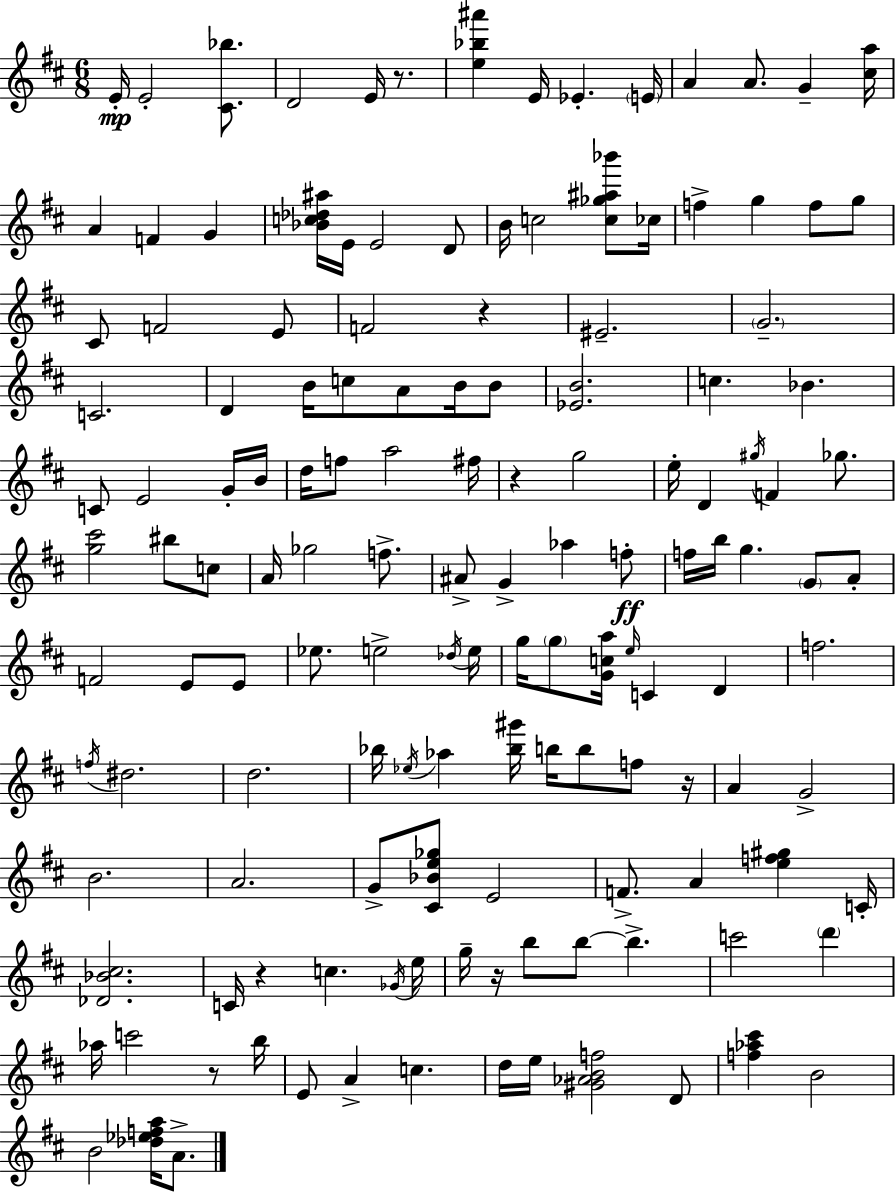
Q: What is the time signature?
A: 6/8